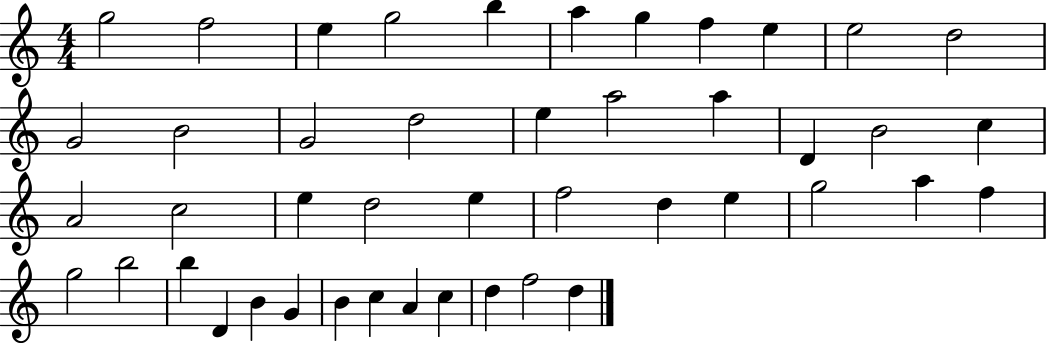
{
  \clef treble
  \numericTimeSignature
  \time 4/4
  \key c \major
  g''2 f''2 | e''4 g''2 b''4 | a''4 g''4 f''4 e''4 | e''2 d''2 | \break g'2 b'2 | g'2 d''2 | e''4 a''2 a''4 | d'4 b'2 c''4 | \break a'2 c''2 | e''4 d''2 e''4 | f''2 d''4 e''4 | g''2 a''4 f''4 | \break g''2 b''2 | b''4 d'4 b'4 g'4 | b'4 c''4 a'4 c''4 | d''4 f''2 d''4 | \break \bar "|."
}